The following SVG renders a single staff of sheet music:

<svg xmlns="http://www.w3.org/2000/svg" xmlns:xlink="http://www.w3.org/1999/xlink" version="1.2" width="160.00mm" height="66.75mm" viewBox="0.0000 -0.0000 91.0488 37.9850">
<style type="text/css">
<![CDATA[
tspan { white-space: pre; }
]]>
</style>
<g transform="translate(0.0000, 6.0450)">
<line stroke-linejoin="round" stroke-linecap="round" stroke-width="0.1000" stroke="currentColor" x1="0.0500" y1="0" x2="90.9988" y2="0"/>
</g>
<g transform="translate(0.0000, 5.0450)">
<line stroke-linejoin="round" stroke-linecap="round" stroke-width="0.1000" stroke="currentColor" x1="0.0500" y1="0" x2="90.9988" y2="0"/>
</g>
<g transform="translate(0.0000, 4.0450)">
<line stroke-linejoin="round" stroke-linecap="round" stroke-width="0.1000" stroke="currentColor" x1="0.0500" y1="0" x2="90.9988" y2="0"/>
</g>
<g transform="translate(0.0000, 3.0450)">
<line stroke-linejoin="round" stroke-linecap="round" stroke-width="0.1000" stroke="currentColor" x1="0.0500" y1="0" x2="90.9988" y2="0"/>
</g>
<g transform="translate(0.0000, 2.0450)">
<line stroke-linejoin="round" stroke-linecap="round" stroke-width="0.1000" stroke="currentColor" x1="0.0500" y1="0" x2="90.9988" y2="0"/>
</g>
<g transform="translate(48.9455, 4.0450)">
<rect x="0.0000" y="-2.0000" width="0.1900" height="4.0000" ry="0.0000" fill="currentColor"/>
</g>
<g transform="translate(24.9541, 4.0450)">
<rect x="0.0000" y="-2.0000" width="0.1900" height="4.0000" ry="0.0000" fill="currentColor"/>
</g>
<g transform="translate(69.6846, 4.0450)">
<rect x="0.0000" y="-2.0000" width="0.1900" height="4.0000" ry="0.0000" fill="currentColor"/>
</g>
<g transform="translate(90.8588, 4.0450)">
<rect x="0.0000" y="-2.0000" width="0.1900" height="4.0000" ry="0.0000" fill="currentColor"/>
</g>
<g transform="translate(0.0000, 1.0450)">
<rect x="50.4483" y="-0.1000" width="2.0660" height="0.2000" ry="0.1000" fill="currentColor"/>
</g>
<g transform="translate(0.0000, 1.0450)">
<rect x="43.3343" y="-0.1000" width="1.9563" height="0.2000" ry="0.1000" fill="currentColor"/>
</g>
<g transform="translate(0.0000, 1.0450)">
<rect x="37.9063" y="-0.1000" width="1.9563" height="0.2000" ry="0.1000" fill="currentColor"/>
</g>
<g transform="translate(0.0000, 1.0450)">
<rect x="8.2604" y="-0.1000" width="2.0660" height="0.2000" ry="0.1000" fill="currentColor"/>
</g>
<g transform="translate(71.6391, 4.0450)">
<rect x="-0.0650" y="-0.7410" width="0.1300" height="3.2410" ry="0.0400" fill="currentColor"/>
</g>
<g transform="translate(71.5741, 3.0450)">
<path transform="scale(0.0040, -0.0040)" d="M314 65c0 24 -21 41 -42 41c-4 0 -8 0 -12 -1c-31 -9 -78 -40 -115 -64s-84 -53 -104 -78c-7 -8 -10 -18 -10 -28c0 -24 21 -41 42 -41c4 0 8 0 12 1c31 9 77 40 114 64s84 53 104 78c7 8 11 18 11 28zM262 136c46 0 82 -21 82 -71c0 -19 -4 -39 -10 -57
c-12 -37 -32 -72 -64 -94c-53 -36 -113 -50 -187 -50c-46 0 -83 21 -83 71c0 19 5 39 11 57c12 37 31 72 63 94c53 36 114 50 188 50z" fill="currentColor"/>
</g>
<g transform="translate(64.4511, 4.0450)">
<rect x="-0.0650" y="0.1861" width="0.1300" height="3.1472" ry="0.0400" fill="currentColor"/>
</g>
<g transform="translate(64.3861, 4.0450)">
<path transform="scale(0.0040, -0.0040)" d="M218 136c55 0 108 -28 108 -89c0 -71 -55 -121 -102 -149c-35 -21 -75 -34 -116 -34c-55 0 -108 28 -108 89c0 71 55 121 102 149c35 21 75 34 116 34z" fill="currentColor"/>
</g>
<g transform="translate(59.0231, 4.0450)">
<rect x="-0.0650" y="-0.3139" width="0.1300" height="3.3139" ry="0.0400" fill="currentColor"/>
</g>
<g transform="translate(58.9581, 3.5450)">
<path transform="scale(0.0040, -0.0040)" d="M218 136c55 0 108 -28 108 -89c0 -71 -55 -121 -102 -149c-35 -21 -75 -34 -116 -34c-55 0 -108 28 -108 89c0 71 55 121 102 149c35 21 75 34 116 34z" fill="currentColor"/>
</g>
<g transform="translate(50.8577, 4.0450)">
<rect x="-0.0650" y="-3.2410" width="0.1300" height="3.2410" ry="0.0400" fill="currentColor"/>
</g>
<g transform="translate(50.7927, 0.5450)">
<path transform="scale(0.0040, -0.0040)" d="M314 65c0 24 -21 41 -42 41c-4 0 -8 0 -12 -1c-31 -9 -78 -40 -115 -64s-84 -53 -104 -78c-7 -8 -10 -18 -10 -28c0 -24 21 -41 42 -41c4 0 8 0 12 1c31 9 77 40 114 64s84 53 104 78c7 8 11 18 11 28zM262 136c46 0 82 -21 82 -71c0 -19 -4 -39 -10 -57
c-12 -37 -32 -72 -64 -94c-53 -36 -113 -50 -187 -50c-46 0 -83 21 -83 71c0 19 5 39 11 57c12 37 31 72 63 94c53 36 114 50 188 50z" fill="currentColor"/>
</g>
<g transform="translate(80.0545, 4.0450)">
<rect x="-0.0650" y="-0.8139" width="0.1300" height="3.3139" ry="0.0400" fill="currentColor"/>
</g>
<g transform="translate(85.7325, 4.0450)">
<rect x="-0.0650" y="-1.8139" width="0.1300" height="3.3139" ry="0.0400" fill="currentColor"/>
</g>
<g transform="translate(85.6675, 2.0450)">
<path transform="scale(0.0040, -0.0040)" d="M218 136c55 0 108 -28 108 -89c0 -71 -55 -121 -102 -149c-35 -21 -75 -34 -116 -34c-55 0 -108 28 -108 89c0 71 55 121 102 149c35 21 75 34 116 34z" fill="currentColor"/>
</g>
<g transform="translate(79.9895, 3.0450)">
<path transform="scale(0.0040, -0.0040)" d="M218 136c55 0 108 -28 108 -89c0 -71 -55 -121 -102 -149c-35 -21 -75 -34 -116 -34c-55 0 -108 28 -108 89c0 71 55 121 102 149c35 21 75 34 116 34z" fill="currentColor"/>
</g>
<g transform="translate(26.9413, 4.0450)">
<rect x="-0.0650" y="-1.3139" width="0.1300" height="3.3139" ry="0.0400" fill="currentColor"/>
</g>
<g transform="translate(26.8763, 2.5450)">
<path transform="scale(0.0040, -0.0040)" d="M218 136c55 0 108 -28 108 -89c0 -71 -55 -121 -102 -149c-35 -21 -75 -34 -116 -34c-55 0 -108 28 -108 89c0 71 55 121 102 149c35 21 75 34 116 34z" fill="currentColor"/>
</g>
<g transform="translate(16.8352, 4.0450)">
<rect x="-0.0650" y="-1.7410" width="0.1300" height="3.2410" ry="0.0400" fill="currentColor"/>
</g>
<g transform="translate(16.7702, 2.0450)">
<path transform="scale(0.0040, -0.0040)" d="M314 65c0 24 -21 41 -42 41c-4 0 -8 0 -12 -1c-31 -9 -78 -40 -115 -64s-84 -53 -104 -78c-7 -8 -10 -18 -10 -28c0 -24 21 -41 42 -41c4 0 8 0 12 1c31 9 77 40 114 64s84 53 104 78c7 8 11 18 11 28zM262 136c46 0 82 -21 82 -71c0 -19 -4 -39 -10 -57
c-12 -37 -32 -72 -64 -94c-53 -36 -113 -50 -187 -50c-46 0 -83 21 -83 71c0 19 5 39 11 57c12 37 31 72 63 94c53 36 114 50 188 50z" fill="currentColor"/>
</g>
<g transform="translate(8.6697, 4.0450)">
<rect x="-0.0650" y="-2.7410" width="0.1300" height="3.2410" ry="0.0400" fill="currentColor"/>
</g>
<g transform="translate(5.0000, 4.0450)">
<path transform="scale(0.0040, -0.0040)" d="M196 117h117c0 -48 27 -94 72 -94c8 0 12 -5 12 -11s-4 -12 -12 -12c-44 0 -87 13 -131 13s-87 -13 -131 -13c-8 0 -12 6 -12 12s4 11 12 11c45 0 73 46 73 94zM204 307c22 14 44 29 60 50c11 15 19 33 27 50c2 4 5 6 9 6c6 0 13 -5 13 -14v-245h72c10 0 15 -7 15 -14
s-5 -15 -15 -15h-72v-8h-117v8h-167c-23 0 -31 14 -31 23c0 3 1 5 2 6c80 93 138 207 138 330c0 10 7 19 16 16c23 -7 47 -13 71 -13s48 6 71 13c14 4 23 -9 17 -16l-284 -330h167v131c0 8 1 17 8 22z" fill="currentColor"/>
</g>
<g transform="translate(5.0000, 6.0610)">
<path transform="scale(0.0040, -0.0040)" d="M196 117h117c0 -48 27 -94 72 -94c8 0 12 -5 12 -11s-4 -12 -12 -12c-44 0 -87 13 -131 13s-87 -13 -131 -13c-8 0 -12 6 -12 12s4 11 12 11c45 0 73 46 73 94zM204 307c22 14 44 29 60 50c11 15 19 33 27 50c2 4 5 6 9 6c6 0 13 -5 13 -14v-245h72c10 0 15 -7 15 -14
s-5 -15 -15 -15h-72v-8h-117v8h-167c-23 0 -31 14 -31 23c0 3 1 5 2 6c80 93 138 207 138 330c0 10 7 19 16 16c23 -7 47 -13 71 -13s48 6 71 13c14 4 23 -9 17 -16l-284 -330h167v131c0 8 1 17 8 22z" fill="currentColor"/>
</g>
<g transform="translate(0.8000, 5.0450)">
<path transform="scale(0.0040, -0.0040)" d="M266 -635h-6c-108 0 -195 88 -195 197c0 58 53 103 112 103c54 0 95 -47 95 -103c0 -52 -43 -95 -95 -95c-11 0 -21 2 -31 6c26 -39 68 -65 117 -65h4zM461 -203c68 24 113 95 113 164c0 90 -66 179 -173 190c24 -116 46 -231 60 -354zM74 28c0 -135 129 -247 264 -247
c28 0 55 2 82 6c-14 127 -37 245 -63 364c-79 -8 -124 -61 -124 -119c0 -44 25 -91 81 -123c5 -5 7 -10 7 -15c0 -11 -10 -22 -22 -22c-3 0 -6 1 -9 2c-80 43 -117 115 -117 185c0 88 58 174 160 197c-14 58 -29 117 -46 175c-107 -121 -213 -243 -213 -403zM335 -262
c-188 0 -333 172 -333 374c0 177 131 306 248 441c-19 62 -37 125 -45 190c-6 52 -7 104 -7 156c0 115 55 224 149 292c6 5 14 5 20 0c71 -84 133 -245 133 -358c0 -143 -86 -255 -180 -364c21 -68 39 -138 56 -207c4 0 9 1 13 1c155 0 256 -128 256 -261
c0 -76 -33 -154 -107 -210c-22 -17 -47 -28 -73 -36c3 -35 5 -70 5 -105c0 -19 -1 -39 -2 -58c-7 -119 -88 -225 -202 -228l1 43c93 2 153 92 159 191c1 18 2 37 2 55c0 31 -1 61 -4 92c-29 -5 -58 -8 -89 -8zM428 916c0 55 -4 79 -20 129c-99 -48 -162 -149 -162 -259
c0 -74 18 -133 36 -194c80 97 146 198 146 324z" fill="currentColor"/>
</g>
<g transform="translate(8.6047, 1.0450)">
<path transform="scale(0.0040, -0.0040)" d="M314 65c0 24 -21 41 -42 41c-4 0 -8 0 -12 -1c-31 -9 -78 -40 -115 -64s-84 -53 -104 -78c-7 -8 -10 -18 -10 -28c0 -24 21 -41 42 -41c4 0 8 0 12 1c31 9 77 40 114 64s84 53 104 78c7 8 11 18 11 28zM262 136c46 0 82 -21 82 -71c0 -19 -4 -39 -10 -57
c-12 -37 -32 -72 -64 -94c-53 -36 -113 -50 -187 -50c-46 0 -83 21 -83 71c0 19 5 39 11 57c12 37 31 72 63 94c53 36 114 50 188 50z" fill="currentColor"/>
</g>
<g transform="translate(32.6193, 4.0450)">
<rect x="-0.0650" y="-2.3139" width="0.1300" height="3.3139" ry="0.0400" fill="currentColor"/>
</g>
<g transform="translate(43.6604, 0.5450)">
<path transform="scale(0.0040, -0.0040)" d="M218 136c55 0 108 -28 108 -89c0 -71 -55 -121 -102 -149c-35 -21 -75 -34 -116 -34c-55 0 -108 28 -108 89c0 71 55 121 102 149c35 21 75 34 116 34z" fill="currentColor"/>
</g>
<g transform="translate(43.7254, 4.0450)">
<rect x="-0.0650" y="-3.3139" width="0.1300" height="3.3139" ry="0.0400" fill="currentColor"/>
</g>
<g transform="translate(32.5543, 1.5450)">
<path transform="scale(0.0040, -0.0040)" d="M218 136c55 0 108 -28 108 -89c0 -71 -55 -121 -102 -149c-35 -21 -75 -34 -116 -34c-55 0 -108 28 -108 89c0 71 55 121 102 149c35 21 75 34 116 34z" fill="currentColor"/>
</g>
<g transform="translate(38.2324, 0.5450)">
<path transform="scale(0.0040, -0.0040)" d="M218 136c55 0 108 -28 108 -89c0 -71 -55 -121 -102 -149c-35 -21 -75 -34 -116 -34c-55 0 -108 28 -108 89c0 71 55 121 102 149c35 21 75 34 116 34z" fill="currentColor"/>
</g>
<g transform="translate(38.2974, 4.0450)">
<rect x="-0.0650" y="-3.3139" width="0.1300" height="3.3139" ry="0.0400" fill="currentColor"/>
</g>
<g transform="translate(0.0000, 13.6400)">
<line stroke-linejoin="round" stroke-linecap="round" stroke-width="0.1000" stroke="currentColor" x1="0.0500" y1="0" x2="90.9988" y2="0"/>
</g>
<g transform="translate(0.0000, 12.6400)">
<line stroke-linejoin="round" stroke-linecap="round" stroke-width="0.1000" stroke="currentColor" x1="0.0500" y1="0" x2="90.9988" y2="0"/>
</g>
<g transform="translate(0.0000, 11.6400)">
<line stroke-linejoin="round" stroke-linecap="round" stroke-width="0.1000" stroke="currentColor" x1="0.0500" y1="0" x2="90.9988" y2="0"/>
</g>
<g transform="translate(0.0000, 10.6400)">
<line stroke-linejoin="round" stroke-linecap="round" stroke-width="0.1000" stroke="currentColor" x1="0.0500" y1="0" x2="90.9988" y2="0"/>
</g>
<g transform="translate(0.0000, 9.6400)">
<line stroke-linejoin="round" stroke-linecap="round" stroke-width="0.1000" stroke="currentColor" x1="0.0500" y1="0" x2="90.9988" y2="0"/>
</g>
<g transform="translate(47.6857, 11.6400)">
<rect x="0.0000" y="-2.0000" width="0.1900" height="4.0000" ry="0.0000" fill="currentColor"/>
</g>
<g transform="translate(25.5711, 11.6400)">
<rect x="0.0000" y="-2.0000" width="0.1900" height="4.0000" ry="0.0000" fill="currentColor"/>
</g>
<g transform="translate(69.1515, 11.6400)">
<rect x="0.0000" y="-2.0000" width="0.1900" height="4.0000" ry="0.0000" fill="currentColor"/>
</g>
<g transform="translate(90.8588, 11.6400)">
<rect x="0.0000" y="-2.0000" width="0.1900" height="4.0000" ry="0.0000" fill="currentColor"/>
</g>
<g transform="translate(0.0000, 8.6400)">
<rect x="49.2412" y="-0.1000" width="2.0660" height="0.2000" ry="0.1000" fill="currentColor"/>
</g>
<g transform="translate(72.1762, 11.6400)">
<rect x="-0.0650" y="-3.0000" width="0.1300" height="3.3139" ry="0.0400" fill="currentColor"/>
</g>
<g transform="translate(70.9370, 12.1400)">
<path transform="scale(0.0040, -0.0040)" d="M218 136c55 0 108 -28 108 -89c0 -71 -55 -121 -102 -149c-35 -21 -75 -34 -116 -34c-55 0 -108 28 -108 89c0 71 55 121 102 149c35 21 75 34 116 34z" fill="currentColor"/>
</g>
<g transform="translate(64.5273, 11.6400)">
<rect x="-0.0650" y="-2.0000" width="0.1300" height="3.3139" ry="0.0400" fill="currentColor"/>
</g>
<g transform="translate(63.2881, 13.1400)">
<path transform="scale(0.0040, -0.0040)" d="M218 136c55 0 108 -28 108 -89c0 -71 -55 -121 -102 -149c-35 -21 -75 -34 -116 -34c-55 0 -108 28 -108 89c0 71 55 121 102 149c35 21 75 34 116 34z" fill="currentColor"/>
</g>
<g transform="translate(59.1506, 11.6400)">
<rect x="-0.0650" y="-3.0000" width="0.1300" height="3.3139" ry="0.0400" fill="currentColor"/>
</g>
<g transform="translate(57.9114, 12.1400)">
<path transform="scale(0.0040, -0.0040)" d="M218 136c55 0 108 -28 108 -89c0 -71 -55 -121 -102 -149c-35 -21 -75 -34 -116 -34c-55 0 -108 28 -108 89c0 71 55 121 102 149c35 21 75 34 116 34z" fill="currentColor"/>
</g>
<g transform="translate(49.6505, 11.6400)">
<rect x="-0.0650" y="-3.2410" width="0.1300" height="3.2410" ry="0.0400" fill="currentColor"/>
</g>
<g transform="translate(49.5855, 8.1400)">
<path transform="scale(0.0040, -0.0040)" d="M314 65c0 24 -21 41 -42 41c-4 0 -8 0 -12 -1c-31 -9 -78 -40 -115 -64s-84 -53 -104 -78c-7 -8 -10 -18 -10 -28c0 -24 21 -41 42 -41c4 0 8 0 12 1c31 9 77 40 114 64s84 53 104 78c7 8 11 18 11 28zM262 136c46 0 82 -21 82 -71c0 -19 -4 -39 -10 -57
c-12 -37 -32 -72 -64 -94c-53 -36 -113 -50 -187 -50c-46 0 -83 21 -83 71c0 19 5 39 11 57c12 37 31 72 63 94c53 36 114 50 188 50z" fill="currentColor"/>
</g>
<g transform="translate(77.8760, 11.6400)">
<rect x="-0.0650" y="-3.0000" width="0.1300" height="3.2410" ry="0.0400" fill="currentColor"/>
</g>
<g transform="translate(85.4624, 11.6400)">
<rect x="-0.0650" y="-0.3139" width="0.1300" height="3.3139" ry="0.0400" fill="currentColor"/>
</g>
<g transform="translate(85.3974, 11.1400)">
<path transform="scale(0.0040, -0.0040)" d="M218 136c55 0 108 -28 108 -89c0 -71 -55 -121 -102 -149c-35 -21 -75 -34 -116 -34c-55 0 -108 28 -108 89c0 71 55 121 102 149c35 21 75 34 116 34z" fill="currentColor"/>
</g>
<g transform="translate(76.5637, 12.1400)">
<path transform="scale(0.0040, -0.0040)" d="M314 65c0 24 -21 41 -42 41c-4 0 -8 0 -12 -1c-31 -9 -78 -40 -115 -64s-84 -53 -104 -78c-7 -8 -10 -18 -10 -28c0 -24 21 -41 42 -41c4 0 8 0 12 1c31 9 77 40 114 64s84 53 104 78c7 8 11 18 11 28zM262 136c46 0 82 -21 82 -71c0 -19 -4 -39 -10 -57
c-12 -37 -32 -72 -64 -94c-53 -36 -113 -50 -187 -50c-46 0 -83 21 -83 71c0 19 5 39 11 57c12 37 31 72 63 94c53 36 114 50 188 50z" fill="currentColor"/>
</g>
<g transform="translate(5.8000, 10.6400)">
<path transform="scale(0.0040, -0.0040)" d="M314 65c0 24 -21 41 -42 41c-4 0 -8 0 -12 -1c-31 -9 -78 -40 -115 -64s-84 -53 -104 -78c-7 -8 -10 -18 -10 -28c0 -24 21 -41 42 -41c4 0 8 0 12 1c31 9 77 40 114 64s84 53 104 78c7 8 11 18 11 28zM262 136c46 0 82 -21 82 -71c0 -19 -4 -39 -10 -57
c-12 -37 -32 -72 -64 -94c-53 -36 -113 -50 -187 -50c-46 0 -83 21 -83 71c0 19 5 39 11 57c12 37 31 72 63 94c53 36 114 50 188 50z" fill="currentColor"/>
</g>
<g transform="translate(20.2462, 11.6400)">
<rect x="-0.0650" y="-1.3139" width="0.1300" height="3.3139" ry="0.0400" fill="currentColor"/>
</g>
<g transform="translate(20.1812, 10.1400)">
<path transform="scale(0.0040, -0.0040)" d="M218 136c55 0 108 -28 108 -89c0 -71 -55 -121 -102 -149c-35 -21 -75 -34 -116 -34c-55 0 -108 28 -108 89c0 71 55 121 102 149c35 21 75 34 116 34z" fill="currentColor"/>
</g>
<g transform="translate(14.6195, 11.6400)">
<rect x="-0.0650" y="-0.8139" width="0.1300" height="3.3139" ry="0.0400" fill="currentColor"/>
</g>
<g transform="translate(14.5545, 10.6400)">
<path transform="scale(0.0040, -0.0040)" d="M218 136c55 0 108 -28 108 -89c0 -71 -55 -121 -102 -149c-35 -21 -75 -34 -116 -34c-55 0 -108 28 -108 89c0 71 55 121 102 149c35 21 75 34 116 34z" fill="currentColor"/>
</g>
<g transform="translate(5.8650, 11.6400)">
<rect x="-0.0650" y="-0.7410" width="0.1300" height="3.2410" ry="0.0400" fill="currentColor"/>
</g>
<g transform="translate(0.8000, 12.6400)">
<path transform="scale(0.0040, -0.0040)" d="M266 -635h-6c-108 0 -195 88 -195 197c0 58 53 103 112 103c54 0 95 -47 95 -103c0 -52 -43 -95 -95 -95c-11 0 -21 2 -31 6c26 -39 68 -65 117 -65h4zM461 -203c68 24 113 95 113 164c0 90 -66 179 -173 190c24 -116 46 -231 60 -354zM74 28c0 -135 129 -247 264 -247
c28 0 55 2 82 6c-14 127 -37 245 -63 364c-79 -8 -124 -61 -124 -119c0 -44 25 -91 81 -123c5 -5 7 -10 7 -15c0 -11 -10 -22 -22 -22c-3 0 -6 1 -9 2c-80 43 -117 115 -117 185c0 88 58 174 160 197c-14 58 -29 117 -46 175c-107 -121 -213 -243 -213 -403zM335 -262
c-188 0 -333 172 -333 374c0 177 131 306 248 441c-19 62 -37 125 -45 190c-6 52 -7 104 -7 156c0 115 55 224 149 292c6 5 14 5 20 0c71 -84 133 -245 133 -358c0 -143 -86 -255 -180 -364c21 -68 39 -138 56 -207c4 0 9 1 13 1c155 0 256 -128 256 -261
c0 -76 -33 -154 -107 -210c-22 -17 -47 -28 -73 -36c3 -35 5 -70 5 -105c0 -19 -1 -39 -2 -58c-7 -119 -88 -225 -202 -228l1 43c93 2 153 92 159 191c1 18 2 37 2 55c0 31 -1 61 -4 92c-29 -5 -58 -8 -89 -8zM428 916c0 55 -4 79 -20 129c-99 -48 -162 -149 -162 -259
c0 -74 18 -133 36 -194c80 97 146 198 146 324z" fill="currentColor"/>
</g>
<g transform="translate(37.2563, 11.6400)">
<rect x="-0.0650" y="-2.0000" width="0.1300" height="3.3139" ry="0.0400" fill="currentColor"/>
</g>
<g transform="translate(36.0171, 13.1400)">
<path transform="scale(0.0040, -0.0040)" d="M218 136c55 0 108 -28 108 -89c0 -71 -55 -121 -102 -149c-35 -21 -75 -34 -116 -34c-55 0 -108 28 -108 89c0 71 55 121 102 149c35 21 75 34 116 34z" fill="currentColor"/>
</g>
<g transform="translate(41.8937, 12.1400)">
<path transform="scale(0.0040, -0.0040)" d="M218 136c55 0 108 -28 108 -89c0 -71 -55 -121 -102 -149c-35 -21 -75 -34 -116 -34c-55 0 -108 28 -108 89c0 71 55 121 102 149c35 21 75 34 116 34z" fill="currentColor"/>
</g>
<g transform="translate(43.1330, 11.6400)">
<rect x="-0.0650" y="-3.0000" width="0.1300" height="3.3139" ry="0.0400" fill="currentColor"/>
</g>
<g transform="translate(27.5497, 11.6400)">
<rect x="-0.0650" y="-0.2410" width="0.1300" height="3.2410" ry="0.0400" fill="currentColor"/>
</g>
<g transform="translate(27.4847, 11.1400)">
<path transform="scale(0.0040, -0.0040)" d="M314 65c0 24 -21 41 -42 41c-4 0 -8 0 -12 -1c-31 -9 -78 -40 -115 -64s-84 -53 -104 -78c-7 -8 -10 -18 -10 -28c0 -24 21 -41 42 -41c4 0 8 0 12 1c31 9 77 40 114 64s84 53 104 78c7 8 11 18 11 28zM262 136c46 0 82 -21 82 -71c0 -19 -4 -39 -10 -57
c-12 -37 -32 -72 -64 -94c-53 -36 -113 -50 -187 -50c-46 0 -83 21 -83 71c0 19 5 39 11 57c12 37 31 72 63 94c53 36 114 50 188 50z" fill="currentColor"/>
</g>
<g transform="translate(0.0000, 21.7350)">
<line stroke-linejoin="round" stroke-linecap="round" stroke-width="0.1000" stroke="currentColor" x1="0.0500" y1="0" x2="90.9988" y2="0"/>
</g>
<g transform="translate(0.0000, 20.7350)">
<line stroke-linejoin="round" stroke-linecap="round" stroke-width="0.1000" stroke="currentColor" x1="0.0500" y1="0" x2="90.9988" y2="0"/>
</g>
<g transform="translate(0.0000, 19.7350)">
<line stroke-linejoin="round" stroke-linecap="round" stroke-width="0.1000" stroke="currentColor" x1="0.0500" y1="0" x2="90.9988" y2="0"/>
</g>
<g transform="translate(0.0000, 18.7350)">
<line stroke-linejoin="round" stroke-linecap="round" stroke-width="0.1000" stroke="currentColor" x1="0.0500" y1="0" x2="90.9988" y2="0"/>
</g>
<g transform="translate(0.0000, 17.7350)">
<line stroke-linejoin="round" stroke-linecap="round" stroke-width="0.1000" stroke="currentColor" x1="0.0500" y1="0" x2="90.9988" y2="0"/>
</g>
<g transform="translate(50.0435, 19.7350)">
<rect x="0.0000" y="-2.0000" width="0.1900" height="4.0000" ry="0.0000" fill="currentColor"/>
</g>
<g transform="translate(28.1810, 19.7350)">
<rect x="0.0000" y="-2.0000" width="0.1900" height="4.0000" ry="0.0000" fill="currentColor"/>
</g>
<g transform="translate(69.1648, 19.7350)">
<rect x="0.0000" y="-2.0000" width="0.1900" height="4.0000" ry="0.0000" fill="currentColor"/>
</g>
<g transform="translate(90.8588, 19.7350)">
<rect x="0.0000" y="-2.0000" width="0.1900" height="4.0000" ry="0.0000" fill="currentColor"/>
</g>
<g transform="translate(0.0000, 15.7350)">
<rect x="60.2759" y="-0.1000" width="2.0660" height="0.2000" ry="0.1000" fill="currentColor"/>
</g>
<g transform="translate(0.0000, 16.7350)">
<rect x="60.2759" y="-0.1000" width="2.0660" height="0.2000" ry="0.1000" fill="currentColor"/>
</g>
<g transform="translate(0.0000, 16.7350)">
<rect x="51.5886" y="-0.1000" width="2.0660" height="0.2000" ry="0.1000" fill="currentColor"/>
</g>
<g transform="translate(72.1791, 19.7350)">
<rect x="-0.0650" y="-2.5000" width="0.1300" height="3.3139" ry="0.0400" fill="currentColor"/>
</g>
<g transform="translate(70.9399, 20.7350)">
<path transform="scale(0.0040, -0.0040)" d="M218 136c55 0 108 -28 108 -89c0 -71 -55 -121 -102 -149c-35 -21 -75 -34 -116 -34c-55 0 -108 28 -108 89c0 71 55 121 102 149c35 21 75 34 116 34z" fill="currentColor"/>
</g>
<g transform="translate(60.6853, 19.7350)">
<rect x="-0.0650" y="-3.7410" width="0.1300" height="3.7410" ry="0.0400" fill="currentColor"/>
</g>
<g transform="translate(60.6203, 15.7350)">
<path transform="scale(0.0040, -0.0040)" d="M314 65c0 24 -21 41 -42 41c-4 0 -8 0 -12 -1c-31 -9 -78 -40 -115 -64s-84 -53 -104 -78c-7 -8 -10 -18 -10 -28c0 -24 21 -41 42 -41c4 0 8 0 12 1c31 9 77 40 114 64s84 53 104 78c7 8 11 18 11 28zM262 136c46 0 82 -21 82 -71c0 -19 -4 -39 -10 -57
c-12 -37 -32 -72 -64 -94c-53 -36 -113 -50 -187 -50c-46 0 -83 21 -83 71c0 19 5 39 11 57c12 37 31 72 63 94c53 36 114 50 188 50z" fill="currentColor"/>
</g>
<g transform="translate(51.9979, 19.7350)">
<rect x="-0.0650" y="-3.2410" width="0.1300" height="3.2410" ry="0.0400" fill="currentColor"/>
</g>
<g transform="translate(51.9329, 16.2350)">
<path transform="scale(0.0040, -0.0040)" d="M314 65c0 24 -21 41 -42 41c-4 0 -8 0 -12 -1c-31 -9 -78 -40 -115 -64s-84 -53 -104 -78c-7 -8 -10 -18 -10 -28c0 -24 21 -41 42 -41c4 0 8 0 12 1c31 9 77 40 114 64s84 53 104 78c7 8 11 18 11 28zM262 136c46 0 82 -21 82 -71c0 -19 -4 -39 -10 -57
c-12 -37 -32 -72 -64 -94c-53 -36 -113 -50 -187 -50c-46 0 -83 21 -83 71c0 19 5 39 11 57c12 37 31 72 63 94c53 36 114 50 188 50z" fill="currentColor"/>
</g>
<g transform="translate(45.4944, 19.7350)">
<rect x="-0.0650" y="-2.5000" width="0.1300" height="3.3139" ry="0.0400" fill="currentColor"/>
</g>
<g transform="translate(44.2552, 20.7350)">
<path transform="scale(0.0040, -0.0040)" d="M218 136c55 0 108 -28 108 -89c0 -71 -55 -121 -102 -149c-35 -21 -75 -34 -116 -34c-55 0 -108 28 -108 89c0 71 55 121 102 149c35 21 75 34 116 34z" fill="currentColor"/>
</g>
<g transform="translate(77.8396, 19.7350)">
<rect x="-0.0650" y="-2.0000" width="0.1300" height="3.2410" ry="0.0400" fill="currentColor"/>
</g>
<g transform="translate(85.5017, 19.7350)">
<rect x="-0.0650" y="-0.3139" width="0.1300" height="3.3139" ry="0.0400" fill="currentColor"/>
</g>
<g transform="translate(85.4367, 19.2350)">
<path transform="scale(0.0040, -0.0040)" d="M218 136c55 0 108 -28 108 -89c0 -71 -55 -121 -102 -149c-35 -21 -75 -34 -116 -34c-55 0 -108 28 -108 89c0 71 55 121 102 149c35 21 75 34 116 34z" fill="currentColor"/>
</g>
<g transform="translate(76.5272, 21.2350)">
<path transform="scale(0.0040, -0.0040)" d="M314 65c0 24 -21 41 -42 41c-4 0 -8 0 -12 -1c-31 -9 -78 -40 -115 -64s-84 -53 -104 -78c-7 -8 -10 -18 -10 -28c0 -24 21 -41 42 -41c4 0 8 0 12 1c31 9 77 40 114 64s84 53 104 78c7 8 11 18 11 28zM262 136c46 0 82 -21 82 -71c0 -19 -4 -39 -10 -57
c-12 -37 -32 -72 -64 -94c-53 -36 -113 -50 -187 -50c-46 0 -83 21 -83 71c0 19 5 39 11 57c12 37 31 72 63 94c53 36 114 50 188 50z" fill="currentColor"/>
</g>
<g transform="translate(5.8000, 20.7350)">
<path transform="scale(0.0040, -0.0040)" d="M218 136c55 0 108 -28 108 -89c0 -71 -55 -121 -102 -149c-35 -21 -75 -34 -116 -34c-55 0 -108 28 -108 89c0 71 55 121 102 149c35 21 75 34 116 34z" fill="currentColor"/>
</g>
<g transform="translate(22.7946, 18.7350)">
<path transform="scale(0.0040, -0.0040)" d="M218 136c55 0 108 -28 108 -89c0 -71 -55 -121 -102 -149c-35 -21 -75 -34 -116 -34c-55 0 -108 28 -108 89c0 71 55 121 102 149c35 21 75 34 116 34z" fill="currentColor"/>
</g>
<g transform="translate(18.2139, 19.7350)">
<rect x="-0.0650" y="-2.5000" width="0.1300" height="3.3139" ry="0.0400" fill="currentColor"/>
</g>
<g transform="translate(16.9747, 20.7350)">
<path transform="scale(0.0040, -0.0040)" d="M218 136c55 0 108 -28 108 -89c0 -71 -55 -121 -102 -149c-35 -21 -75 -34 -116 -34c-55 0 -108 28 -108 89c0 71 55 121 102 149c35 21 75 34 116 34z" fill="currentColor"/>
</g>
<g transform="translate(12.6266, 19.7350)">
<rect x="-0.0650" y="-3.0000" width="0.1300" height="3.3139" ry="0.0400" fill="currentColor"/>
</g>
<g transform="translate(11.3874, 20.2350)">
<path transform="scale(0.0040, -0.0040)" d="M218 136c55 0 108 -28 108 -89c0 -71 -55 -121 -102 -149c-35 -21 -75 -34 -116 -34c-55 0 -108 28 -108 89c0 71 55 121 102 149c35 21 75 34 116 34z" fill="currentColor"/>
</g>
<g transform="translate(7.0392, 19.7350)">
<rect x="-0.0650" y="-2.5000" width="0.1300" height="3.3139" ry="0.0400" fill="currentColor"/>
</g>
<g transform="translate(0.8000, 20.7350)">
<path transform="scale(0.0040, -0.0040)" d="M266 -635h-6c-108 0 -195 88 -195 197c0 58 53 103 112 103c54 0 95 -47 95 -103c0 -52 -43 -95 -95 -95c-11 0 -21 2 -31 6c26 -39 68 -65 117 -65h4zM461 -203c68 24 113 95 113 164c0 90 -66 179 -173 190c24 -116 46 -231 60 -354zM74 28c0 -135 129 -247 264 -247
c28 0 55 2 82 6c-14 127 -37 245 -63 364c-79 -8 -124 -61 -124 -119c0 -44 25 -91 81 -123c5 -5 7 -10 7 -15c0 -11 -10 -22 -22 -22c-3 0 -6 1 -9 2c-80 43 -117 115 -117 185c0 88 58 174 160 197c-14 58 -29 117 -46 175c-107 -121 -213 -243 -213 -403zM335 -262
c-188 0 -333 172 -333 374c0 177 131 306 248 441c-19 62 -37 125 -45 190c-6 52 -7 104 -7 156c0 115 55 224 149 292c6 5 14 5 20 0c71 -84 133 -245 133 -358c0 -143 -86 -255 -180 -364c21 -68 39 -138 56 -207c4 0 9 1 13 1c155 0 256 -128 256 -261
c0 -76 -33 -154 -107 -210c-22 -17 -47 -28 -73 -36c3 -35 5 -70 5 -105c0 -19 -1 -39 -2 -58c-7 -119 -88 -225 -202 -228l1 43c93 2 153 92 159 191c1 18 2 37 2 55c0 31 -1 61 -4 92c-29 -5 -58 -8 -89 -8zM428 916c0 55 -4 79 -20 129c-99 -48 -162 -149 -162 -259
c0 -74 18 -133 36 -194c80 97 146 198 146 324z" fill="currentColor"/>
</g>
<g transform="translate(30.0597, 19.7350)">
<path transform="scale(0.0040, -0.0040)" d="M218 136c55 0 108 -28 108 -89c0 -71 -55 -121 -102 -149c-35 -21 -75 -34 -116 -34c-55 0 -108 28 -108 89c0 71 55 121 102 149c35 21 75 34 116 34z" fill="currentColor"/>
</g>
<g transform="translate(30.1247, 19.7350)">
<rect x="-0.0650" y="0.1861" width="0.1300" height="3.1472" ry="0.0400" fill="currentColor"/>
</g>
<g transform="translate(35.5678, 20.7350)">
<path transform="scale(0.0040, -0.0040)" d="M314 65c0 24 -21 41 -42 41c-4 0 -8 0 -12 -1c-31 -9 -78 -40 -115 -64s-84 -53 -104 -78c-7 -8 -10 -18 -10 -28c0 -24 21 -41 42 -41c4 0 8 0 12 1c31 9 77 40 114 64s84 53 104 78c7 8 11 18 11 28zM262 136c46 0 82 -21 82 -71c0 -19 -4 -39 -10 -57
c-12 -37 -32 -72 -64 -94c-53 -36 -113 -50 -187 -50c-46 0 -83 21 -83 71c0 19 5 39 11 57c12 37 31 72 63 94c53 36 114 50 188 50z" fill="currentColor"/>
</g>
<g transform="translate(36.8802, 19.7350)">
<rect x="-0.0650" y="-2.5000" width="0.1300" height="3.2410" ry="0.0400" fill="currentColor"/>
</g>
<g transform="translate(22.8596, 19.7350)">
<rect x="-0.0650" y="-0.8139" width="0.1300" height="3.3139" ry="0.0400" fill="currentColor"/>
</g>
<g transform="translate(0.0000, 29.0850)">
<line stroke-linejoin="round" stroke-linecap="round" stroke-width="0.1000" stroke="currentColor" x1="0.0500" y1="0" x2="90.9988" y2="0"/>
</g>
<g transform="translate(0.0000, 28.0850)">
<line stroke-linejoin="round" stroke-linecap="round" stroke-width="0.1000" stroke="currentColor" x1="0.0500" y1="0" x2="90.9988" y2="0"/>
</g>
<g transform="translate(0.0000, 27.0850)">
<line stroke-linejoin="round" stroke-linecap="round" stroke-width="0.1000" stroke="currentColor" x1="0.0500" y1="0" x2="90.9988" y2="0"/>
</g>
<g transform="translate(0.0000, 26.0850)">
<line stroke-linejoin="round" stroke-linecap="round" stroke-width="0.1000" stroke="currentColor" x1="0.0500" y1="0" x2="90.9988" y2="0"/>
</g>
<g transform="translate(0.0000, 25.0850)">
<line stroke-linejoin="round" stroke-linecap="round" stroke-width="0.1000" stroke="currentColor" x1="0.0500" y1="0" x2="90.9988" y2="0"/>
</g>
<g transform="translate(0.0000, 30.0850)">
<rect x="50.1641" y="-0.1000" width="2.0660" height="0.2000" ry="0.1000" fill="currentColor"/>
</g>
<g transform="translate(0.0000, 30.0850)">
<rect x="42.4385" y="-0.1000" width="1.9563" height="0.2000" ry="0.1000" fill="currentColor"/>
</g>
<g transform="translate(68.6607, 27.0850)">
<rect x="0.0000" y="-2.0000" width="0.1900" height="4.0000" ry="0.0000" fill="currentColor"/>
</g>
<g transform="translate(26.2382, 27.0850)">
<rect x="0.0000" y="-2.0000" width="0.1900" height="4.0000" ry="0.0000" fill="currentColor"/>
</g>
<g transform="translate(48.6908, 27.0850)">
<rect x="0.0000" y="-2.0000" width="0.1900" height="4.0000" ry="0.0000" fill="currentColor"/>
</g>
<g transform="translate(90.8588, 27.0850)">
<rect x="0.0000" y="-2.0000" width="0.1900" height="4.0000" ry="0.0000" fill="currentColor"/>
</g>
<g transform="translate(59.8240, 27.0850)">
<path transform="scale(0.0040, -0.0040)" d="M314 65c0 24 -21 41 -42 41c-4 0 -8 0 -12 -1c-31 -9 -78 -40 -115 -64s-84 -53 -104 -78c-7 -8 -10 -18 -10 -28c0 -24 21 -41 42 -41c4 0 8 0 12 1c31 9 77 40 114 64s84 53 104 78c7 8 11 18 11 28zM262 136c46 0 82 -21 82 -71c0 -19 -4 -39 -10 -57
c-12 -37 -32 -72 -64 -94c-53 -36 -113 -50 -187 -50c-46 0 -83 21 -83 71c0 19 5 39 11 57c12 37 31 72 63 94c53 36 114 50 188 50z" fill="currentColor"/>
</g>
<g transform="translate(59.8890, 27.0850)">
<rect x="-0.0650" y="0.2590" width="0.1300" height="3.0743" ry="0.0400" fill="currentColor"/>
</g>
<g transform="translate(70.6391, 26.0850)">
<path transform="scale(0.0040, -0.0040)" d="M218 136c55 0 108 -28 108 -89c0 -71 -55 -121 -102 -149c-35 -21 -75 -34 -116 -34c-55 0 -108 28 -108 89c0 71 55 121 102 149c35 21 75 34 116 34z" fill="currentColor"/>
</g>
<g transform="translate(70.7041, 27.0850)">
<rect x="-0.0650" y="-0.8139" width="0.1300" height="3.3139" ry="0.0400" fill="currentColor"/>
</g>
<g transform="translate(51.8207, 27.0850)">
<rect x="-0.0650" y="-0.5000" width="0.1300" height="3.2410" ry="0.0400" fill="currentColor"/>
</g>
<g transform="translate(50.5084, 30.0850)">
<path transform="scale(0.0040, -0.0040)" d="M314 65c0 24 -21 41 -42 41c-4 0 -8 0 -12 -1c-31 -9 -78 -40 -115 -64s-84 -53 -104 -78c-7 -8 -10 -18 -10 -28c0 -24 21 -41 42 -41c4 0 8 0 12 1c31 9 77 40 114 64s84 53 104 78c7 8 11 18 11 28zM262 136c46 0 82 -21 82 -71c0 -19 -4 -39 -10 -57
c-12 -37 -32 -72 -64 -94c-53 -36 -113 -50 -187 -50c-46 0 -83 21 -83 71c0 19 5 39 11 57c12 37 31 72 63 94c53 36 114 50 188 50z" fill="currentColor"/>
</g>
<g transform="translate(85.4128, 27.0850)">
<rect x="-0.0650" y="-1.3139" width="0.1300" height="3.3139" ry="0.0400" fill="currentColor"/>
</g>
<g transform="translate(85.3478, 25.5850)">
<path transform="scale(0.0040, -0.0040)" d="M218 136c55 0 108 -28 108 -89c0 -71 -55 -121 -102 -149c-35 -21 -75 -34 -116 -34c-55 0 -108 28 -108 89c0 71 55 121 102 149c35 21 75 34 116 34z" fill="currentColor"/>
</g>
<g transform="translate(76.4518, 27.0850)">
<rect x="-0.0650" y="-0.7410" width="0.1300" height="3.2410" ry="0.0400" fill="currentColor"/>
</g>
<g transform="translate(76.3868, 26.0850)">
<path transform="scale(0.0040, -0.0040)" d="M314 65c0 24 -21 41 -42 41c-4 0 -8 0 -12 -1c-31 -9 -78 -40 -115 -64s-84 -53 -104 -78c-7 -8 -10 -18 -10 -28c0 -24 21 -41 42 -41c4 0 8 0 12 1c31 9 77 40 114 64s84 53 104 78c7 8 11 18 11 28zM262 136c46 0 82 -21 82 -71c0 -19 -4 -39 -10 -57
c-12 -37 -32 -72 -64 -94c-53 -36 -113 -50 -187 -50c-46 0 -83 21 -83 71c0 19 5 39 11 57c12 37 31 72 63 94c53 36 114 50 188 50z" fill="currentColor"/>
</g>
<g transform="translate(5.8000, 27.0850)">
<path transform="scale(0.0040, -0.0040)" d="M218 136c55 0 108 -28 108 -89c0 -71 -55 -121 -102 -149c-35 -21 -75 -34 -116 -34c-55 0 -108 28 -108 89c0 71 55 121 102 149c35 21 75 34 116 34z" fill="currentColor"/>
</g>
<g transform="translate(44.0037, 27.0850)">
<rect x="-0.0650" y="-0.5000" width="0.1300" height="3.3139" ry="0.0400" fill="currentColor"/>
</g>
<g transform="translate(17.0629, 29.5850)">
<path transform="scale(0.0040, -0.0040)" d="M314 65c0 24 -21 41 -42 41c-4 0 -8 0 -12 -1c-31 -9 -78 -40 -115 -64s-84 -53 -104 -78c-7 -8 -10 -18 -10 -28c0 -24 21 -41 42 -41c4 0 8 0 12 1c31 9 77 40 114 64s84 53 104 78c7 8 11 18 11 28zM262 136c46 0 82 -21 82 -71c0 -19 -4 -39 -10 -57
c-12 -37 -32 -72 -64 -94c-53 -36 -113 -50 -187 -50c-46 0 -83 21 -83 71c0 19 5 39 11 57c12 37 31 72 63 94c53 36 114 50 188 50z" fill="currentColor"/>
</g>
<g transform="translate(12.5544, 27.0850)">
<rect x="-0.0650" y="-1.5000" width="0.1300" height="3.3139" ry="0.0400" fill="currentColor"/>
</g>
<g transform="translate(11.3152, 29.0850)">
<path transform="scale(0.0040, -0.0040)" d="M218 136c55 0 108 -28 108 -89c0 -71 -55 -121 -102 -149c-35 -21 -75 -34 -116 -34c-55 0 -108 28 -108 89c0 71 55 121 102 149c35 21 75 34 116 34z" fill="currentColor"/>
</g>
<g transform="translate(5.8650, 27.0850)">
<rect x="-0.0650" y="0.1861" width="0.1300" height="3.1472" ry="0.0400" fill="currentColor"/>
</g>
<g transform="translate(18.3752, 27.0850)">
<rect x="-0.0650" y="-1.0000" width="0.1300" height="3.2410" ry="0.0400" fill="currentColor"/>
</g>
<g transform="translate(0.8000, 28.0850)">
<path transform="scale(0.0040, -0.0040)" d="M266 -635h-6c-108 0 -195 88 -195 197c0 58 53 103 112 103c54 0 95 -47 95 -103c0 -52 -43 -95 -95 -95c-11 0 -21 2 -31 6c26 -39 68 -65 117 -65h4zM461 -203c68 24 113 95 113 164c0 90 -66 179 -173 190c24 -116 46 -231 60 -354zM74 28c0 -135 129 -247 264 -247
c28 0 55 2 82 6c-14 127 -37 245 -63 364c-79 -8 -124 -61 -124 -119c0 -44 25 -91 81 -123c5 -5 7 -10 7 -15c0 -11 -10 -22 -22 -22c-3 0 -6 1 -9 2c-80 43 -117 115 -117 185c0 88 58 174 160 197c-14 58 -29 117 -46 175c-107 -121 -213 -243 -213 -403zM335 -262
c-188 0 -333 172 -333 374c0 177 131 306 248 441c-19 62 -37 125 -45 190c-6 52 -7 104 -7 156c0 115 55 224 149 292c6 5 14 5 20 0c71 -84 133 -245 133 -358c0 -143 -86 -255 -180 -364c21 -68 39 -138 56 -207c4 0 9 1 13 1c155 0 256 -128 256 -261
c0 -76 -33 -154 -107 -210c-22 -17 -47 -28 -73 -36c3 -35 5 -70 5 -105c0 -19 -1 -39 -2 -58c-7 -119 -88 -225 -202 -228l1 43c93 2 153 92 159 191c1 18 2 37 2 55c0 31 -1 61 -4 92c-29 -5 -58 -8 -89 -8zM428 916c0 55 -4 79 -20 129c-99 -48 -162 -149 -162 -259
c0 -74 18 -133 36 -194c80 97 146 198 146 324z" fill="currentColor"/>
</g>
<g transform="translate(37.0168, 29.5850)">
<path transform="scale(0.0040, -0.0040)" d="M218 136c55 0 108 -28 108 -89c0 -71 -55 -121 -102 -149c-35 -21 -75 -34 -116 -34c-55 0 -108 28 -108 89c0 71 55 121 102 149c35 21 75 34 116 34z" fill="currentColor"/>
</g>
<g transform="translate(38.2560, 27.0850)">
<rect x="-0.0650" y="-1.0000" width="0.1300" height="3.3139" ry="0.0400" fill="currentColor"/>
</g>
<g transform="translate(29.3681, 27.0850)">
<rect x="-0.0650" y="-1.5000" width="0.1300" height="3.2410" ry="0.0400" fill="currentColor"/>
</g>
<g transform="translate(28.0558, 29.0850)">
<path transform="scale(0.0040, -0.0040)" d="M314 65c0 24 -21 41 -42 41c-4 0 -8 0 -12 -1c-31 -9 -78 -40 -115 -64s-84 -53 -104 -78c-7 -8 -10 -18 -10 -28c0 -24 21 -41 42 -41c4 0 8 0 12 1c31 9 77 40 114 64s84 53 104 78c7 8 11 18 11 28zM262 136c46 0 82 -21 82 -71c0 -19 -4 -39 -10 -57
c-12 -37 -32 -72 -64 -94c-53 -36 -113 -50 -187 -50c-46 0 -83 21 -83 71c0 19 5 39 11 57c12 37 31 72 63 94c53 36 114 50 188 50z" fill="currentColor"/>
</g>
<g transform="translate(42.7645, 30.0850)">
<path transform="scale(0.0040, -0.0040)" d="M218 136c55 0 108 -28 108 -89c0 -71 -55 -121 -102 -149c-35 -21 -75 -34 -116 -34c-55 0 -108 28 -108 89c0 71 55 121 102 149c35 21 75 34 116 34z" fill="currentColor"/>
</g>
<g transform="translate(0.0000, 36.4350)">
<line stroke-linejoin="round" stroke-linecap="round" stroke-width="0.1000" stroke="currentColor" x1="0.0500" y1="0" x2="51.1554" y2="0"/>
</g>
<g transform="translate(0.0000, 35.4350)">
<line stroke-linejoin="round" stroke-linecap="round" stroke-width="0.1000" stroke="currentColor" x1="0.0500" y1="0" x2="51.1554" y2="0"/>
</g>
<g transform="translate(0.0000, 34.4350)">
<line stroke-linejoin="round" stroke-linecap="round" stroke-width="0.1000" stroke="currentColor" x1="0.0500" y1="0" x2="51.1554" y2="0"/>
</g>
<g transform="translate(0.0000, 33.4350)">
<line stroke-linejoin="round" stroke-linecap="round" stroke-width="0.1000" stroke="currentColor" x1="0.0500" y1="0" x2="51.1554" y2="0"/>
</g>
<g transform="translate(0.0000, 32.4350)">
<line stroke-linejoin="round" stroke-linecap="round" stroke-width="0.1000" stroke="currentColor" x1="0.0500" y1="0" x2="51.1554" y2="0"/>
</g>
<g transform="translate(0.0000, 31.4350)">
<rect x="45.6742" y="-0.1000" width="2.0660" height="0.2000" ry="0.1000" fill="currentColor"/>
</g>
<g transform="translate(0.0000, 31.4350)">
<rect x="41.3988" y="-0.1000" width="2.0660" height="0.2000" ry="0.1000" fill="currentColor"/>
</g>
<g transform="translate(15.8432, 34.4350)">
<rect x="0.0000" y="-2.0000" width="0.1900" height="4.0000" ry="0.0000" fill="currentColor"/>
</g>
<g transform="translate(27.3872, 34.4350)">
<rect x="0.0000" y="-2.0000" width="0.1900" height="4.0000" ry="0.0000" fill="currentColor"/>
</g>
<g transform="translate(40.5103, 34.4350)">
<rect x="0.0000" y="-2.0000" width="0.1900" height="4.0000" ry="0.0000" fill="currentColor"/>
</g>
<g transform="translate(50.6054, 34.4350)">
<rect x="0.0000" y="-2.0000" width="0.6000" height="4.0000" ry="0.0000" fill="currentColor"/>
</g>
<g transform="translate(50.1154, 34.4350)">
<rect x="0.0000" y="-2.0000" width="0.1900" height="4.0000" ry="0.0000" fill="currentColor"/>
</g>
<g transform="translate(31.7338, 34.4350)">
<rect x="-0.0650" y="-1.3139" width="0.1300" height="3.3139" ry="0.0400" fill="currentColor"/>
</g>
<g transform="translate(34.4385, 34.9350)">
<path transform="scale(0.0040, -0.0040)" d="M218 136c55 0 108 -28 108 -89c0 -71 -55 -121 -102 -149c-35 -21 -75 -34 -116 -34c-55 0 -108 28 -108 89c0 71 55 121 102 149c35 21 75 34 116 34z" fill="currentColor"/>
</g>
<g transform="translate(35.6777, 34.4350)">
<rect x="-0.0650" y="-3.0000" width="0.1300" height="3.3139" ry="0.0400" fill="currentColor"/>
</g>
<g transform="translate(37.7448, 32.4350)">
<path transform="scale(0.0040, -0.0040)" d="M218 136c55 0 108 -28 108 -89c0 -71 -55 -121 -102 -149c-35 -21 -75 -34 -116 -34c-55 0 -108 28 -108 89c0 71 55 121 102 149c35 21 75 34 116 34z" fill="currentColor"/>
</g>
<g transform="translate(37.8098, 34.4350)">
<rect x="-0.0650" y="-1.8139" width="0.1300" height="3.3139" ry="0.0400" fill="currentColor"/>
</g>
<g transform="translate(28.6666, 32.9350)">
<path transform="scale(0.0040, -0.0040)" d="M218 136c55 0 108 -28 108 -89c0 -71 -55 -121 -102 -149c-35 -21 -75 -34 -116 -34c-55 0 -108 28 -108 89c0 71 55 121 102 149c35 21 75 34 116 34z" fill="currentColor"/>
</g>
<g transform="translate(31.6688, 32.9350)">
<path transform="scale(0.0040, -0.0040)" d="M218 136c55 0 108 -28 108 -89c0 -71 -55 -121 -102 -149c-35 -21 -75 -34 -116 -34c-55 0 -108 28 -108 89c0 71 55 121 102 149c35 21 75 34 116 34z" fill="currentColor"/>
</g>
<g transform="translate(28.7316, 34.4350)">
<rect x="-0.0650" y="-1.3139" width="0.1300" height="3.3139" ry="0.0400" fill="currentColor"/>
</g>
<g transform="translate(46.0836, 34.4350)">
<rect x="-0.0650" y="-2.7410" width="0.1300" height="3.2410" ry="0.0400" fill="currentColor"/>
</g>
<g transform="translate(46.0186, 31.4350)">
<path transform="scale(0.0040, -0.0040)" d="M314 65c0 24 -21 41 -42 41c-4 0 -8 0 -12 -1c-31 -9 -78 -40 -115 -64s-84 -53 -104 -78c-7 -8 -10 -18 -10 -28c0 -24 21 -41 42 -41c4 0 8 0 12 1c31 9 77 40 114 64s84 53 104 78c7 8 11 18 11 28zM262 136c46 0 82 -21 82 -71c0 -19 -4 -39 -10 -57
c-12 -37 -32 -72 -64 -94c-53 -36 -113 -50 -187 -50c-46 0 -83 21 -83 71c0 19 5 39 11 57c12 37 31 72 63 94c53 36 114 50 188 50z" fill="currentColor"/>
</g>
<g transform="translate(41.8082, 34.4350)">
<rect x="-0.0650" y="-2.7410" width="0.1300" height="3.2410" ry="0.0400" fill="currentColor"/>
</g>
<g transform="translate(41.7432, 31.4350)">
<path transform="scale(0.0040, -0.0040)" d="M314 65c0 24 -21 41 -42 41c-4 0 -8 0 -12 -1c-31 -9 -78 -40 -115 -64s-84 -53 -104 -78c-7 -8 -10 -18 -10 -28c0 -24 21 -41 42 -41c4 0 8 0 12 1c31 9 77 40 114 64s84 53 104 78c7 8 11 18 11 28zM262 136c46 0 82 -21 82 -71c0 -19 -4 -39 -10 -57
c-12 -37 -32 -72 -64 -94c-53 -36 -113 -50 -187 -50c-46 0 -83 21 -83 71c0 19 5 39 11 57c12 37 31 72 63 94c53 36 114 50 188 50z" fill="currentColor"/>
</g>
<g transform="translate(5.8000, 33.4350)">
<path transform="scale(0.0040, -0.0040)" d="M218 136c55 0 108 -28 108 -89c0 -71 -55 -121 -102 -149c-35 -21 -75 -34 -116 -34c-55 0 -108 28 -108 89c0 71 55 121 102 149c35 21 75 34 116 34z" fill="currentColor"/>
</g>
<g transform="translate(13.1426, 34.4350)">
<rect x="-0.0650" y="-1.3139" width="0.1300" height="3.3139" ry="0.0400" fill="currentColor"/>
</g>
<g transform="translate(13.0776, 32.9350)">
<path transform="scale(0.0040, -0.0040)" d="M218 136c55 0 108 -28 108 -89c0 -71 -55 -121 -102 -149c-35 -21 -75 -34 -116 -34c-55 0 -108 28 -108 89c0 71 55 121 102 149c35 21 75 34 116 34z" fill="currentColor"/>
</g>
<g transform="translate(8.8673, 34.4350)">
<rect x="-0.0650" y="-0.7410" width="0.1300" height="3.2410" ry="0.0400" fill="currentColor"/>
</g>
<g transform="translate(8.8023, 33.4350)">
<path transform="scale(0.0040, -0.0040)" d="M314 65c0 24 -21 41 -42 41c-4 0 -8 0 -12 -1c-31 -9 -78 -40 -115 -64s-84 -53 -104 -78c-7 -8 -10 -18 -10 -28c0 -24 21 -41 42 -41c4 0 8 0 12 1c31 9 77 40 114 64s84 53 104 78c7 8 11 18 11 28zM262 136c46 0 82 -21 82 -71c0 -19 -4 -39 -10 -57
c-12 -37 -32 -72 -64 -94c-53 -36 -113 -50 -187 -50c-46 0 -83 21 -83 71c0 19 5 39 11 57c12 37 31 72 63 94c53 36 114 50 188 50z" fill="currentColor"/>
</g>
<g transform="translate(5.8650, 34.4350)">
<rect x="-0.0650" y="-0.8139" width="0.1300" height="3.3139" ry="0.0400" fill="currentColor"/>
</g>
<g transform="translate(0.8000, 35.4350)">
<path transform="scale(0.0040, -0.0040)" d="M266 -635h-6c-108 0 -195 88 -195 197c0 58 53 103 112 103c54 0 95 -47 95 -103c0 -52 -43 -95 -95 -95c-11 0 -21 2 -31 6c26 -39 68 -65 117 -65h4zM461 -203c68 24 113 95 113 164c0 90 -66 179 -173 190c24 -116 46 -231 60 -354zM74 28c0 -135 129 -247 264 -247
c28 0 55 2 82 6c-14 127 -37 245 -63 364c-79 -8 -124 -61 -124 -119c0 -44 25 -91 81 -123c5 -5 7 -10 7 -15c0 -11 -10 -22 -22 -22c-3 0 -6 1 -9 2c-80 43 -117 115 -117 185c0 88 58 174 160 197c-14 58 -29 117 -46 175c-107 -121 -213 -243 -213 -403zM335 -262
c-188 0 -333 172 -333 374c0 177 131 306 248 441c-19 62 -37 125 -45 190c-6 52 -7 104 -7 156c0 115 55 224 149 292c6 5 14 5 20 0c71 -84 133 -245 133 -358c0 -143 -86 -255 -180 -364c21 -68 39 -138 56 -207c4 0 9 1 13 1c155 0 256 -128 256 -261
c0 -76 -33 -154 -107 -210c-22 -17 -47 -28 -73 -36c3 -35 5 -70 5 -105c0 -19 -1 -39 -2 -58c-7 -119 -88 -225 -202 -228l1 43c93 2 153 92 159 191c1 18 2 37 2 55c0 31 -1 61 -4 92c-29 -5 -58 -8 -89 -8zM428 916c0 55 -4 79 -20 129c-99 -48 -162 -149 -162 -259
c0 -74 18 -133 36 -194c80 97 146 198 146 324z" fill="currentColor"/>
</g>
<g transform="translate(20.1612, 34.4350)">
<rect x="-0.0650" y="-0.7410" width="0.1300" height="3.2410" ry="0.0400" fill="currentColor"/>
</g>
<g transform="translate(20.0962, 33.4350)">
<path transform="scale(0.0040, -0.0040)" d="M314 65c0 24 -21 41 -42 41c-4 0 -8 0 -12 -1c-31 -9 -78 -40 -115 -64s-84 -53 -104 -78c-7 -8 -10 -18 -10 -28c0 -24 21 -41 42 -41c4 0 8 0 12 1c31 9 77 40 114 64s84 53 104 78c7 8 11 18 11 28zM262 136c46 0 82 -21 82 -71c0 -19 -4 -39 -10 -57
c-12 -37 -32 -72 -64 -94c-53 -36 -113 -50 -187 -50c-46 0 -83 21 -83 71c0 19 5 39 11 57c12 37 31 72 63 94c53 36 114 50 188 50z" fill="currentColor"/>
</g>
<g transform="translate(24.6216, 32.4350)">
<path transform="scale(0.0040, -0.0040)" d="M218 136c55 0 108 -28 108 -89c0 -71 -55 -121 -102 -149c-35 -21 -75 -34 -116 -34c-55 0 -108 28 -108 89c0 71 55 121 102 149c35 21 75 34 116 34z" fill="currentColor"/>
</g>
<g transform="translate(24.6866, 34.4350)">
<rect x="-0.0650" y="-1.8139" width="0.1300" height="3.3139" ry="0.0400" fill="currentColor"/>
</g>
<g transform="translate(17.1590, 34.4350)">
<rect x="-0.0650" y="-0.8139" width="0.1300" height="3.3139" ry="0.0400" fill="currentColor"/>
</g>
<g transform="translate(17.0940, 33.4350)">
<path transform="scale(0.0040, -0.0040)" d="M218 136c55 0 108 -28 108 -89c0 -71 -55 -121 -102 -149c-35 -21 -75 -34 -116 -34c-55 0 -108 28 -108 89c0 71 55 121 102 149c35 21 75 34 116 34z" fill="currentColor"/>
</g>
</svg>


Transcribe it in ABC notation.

X:1
T:
M:4/4
L:1/8
K:C
a4 f4 | e2 g2 b2 b2 | b4 c2 B2 | d4 d2 f2 |
d4 d2 e2 | c4 F2 A2 | b4 A2 F2 | A2 A4 c2 |
G2 A2 G2 d2 | B2 G4 G2 | b4 c'4 | G2 F4 c2 |
B2 E2 D4 | E4 D2 C2 | C4 B4 | d2 d4 e2 |
d2 d4 e2 | d2 d4 f2 | e2 e2 A2 f2 | a4 a4 |]